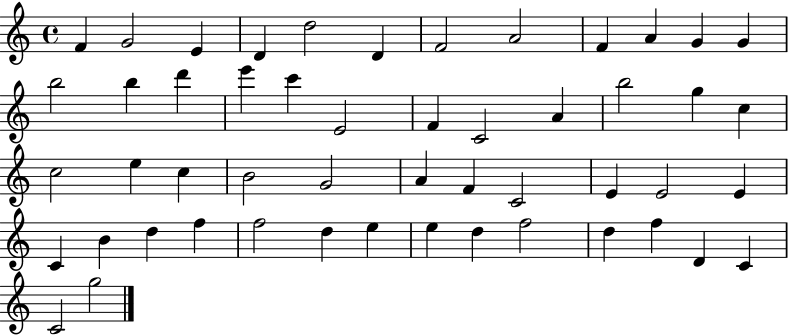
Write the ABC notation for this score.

X:1
T:
M:C
L:1/8
K:C
F2 G4 E2 | D2 d4 D2 | F4 A4 | F2 A2 G2 G2 |
b4 b2 d'2 | e'2 c'2 E4 | F2 C4 A2 | b4 g2 c2 |
c4 e2 c2 | B4 G4 | A2 F2 C4 | E2 E4 E2 |
C2 B2 d2 f2 | f4 d2 e2 | e2 d2 f4 | d2 f2 D2 C2 |
C4 g4 |]